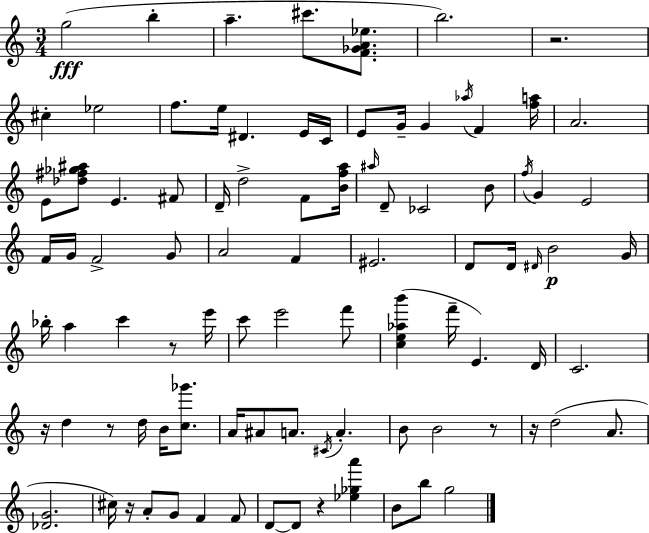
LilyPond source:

{
  \clef treble
  \numericTimeSignature
  \time 3/4
  \key c \major
  g''2(\fff b''4-. | a''4.-- cis'''8. <f' ges' a' ees''>8. | b''2.) | r2. | \break cis''4-. ees''2 | f''8. e''16 dis'4. e'16 c'16 | e'8 g'16-- g'4 \acciaccatura { aes''16 } f'4 <f'' a''>16 | a'2. | \break e'8 <des'' fis'' ges'' ais''>8 e'4. fis'8 | d'16-- d''2-> f'8 <b' f'' a''>16 | \grace { ais''16 } d'8-- ces'2 b'8 | \acciaccatura { f''16 } g'4 e'2 | \break f'16 g'16 f'2-> g'8 | a'2 f'4 | eis'2. | d'8 d'16 \grace { dis'16 } b'2\p g'16 | \break bes''16-. a''4 c'''4 r8 e'''16 | c'''8 e'''2 f'''8 | <c'' e'' aes'' b'''>4( f'''16-- e'4.) d'16 | c'2. | \break r16 d''4 r8 d''16 b'16 <c'' ges'''>8. | a'16 ais'8 a'8. \acciaccatura { cis'16 } a'4.-. | b'8 b'2 r8 | r16 d''2( a'8. | \break <des' g'>2. | cis''16) r16 a'8-. g'8 f'4 f'8 | d'8~ d'8 r4 <ees'' ges'' a'''>4 | b'8 b''8 g''2 | \break \bar "|."
}